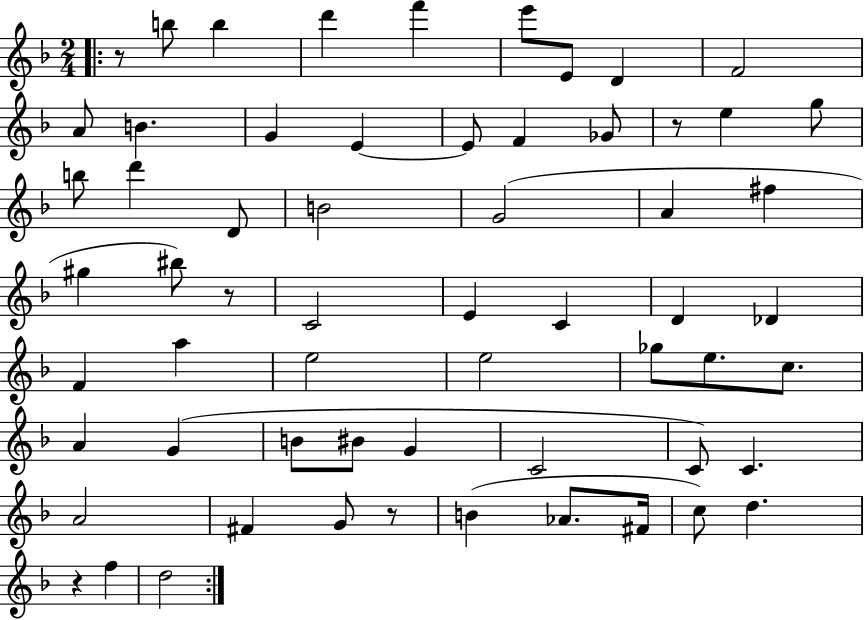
R/e B5/e B5/q D6/q F6/q E6/e E4/e D4/q F4/h A4/e B4/q. G4/q E4/q E4/e F4/q Gb4/e R/e E5/q G5/e B5/e D6/q D4/e B4/h G4/h A4/q F#5/q G#5/q B#5/e R/e C4/h E4/q C4/q D4/q Db4/q F4/q A5/q E5/h E5/h Gb5/e E5/e. C5/e. A4/q G4/q B4/e B#4/e G4/q C4/h C4/e C4/q. A4/h F#4/q G4/e R/e B4/q Ab4/e. F#4/s C5/e D5/q. R/q F5/q D5/h